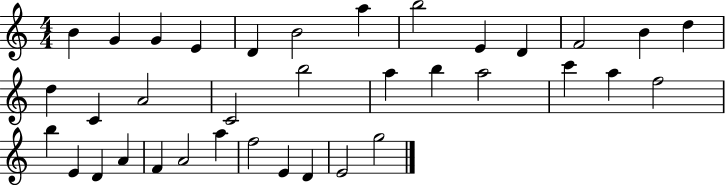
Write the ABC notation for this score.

X:1
T:
M:4/4
L:1/8
K:C
B2 G2 G2 E2 | D2 B4 a2 | b4 E2 D2 | F4 B2 d2 |
d2 C2 A4 | C4 b4 | a2 b2 a4 | c'2 a2 f4 |
b2 E2 D2 A2 | F2 A4 a2 | f4 E2 D2 | E4 g4 |]